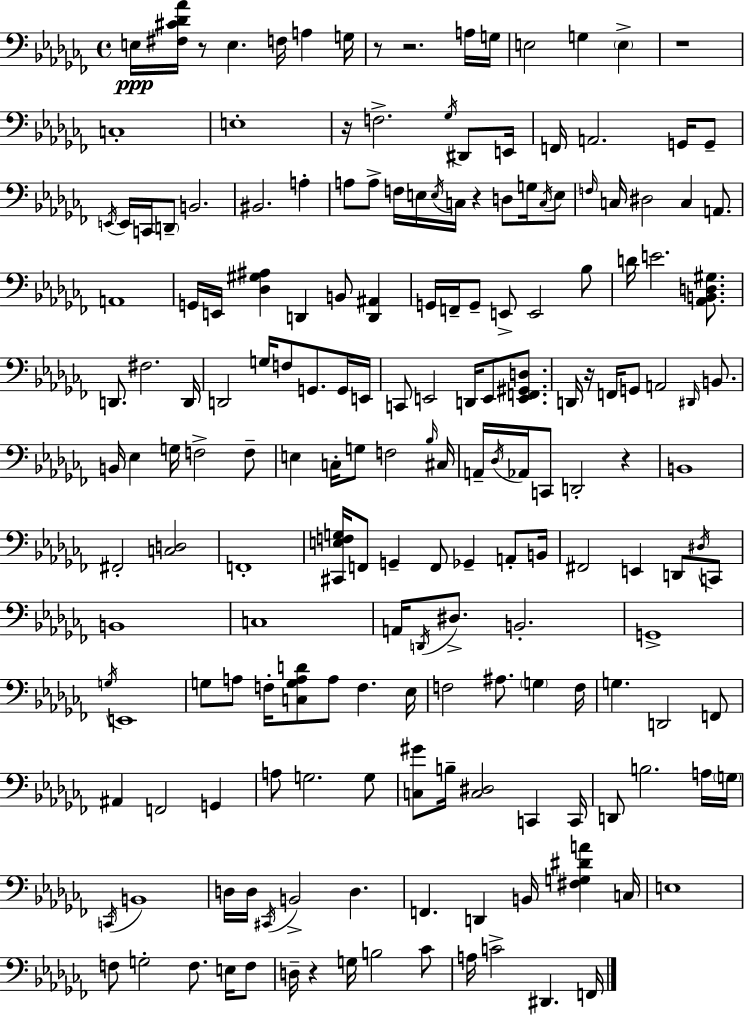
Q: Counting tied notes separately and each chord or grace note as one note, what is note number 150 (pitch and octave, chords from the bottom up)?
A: C2